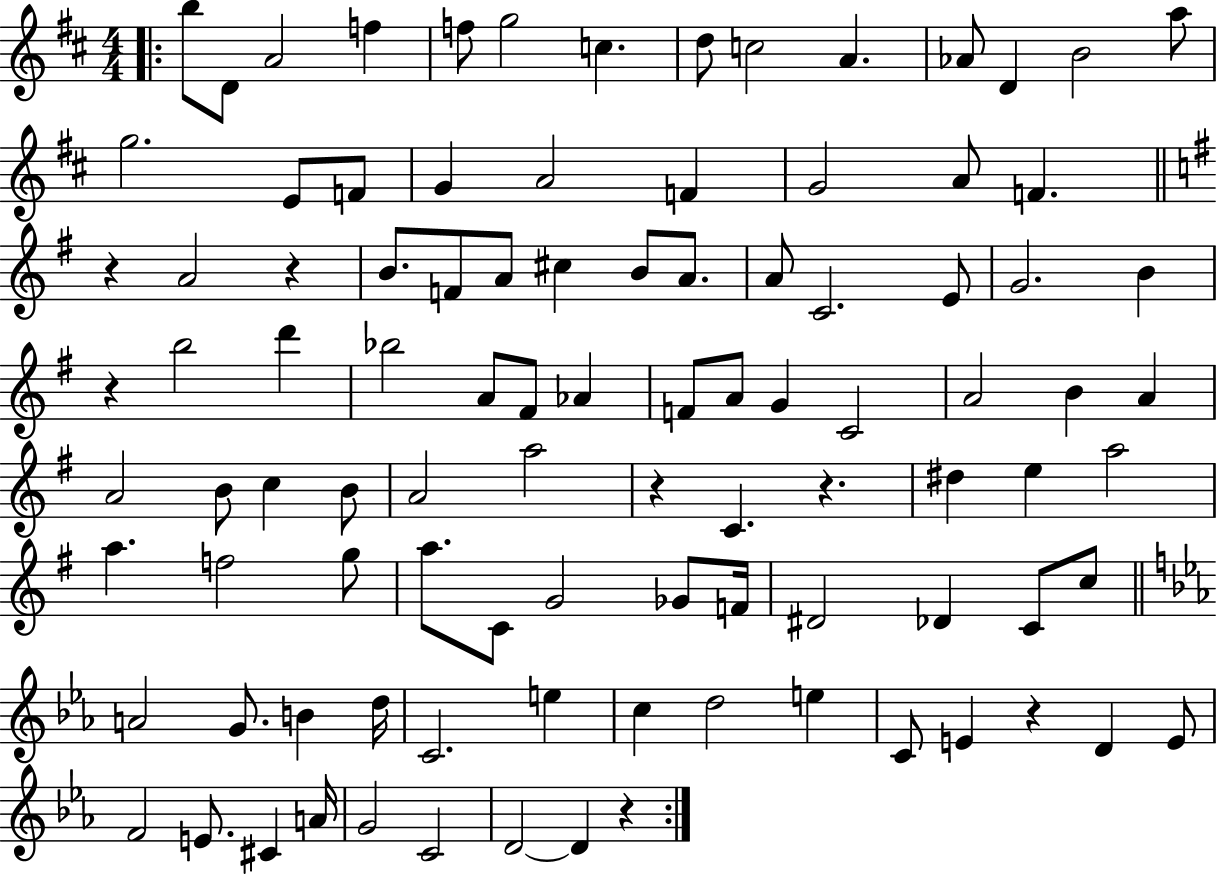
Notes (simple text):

B5/e D4/e A4/h F5/q F5/e G5/h C5/q. D5/e C5/h A4/q. Ab4/e D4/q B4/h A5/e G5/h. E4/e F4/e G4/q A4/h F4/q G4/h A4/e F4/q. R/q A4/h R/q B4/e. F4/e A4/e C#5/q B4/e A4/e. A4/e C4/h. E4/e G4/h. B4/q R/q B5/h D6/q Bb5/h A4/e F#4/e Ab4/q F4/e A4/e G4/q C4/h A4/h B4/q A4/q A4/h B4/e C5/q B4/e A4/h A5/h R/q C4/q. R/q. D#5/q E5/q A5/h A5/q. F5/h G5/e A5/e. C4/e G4/h Gb4/e F4/s D#4/h Db4/q C4/e C5/e A4/h G4/e. B4/q D5/s C4/h. E5/q C5/q D5/h E5/q C4/e E4/q R/q D4/q E4/e F4/h E4/e. C#4/q A4/s G4/h C4/h D4/h D4/q R/q